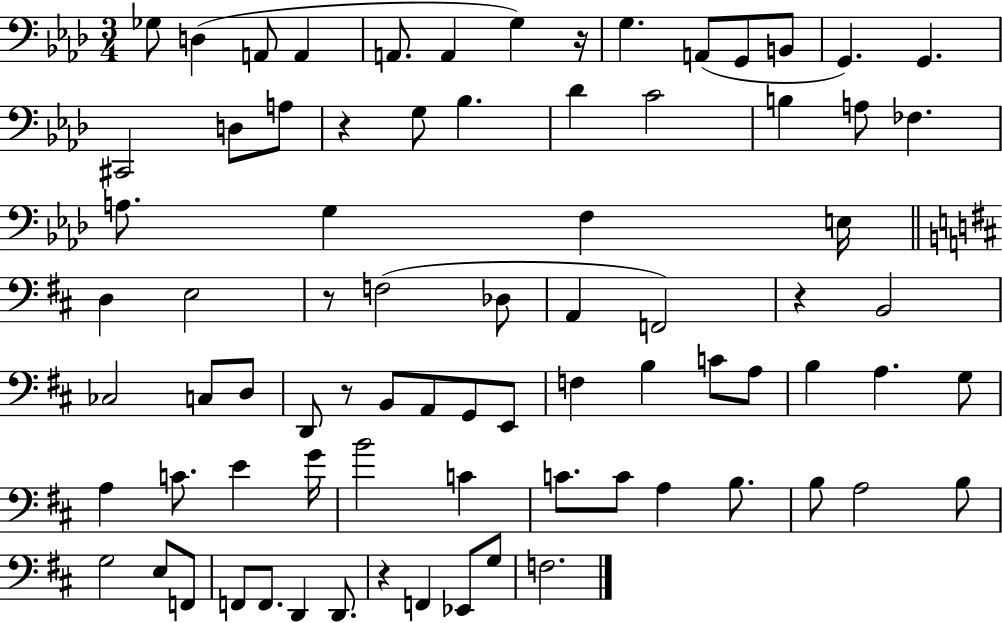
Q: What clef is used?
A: bass